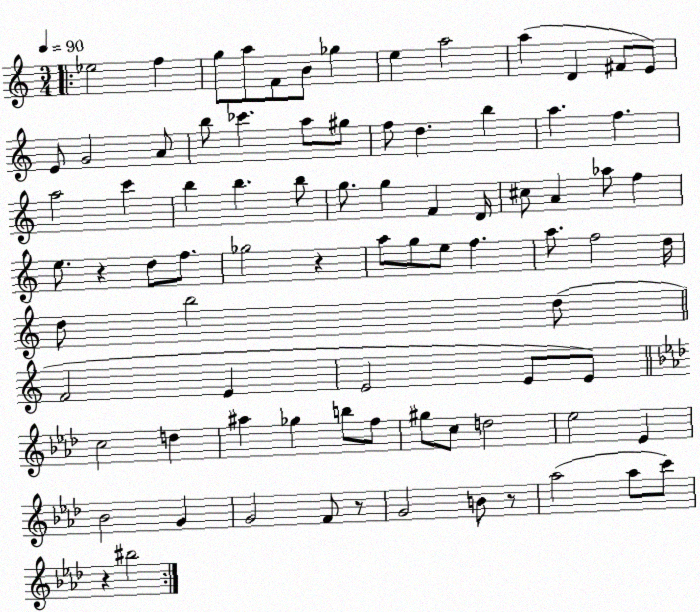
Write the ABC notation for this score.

X:1
T:
M:3/4
L:1/8
Q:1/4=90
K:C
|: _e4 f2 | g a F B _g2 | e2 a4 | (a2 D2 ^F E) |
E G4 A | b _c'3 a ^g | f d3 b2 | a3 f3 |
a4 c'2 | b2 b3 b | g3/2 g2 F2 D/2 | ^c A2 _a f2 |
e3/2 z2 d f3/2 | _g4 z2 | a g e f3 | a3/2 f4 d/2 |
d b4 (d ||
K:C
F4 E2 | E4 E E) ||
K:Fm
c4 =d2 | ^a2 _g2 =b f | ^g c =d4 | e4 E2 |
B4 G2 | G4 F z | G4 =B z | (a4 a c') |
z2 ^b4 :|